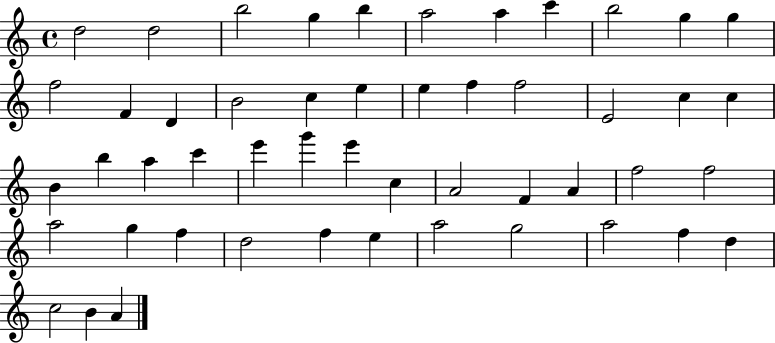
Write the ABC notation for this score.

X:1
T:
M:C
L:1/8
K:C
d4 d4 | b4 g2 b2 | a4 a2 c'2 | b4 g2 g2 |
f4 F2 D2 | B4 c2 e2 | e2 f2 f4 | E4 c2 c2 |
B2 b2 a2 c'2 | e'2 g'2 e'2 c2 | A4 F2 A2 | f4 f4 |
a4 g2 f2 | d4 f2 e2 | a4 g4 | a4 f2 d2 |
c4 B2 A2 |]